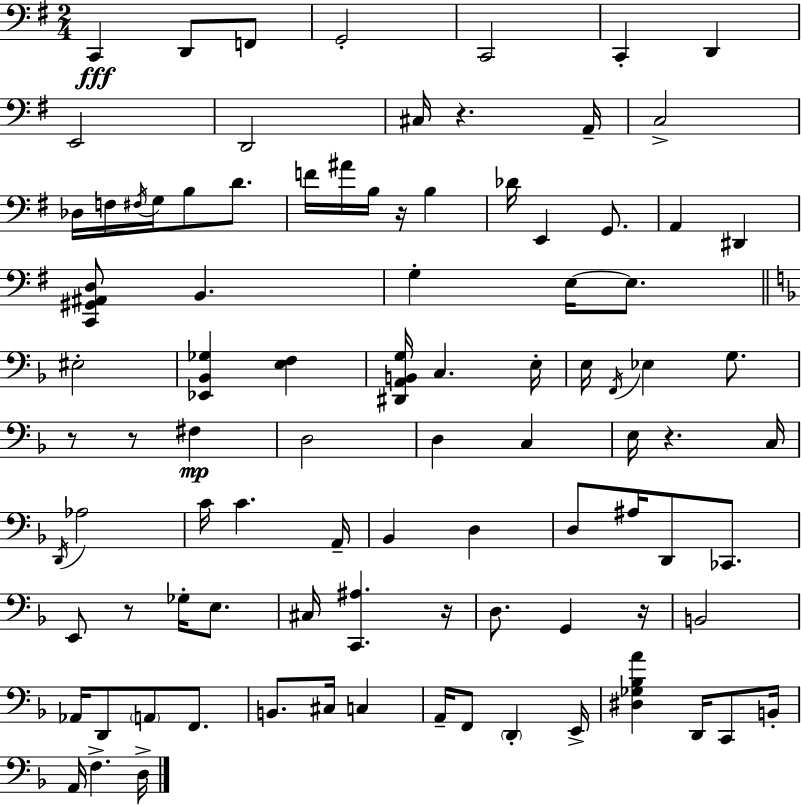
C2/q D2/e F2/e G2/h C2/h C2/q D2/q E2/h D2/h C#3/s R/q. A2/s C3/h Db3/s F3/s {F#3/s} G3/s B3/e D4/e. F4/s A#4/s B3/s R/s B3/q Db4/s E2/q G2/e. A2/q D#2/q [C2,G#2,A#2,D3]/e B2/q. G3/q E3/s E3/e. E#3/h [Eb2,Bb2,Gb3]/q [E3,F3]/q [D#2,A2,B2,G3]/s C3/q. E3/s E3/s {F2/s} Eb3/q G3/e. R/e R/e F#3/q D3/h D3/q C3/q E3/s R/q. C3/s {D2/s} Ab3/h C4/s C4/q. A2/s Bb2/q D3/q D3/e A#3/s D2/e Cb2/e. E2/e R/e Gb3/s E3/e. C#3/s [C2,A#3]/q. R/s D3/e. G2/q R/s B2/h Ab2/s D2/e A2/e F2/e. B2/e. C#3/s C3/q A2/s F2/e D2/q E2/s [D#3,Gb3,Bb3,A4]/q D2/s C2/e B2/s A2/s F3/q. D3/s